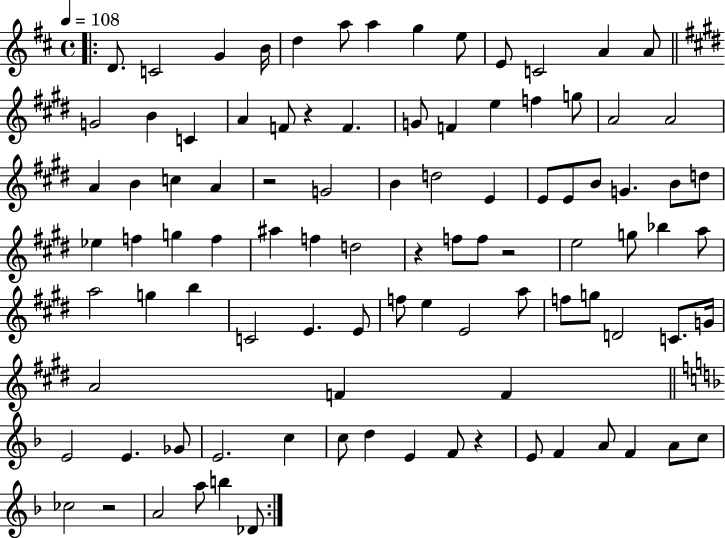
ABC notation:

X:1
T:
M:C
L:1/8
Q:1/4=108
K:D
|: D3/2 =C4 G2 B/2 | d2 a a2 g2 e | E =C4 A2 A ||
K:E
=G4 B2 =C2 | A2 =F z2 =F3 | =G =F2 e2 =f2 =g | A4 A4 |
A2 B2 =c2 A2 | z4 =G4 | B2 =d4 E2 | E E B =G3 B =d |
_e2 =f2 =g2 =f2 | ^a2 =f2 =d4 | z2 =f =f z4 | e4 =g _b2 a |
a4 =g2 b2 | =C4 E3 E | =f e2 E4 a | =f =g =D4 =C3/2 =G/2 |
A4 =F2 =F2 ||
K:F
E4 E3 _G | E6 c2 | c d2 E2 F z2 | E F2 A F2 A c |
_c4 z4 | A4 a =b2 _D :|